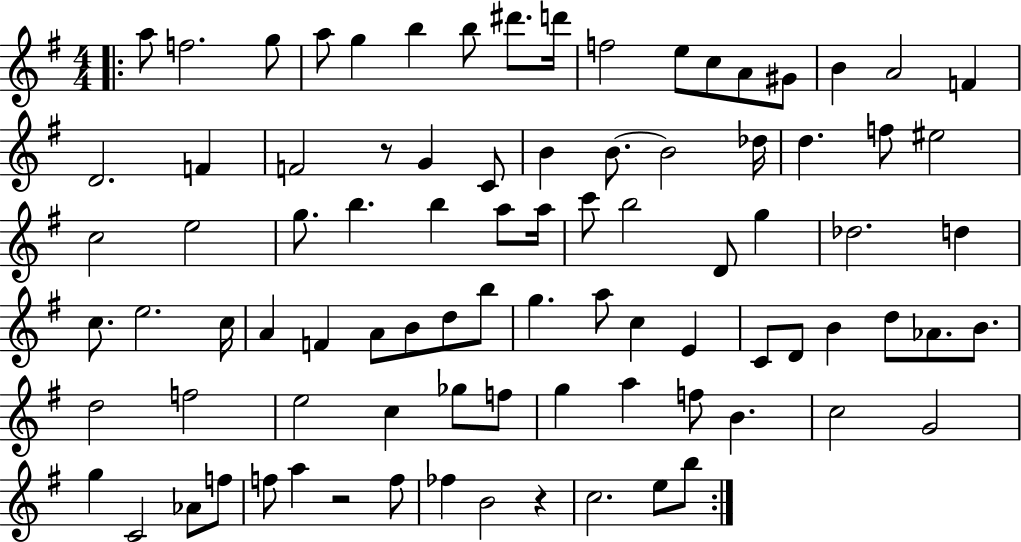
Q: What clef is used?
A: treble